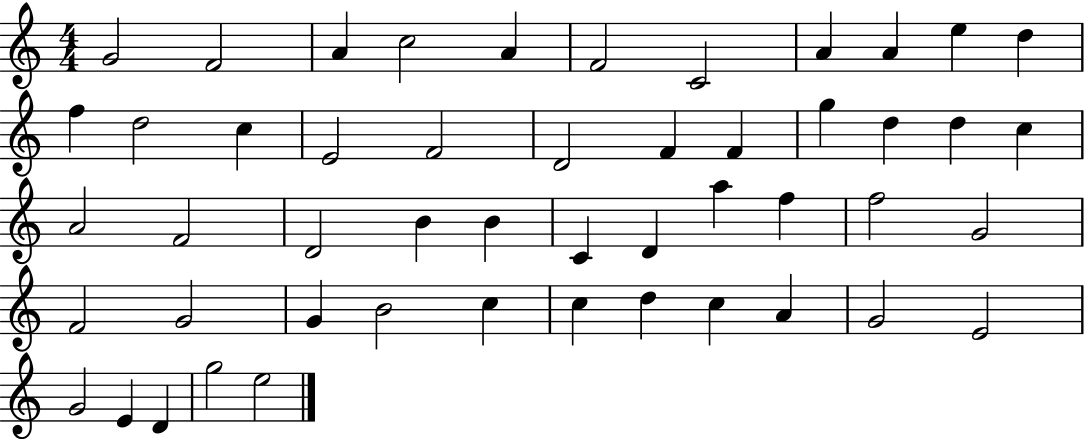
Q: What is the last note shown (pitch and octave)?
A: E5